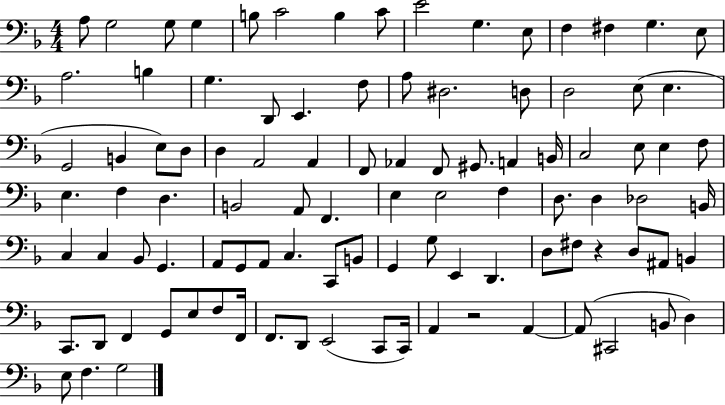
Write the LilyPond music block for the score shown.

{
  \clef bass
  \numericTimeSignature
  \time 4/4
  \key f \major
  a8 g2 g8 g4 | b8 c'2 b4 c'8 | e'2 g4. e8 | f4 fis4 g4. e8 | \break a2. b4 | g4. d,8 e,4. f8 | a8 dis2. d8 | d2 e8( e4. | \break g,2 b,4 e8) d8 | d4 a,2 a,4 | f,8 aes,4 f,8 gis,8. a,4 b,16 | c2 e8 e4 f8 | \break e4. f4 d4. | b,2 a,8 f,4. | e4 e2 f4 | d8. d4 des2 b,16 | \break c4 c4 bes,8 g,4. | a,8 g,8 a,8 c4. c,8 b,8 | g,4 g8 e,4 d,4. | d8 fis8 r4 d8 ais,8 b,4 | \break c,8. d,8 f,4 g,8 e8 f8 f,16 | f,8. d,8 e,2( c,8 c,16) | a,4 r2 a,4~ | a,8( cis,2 b,8 d4) | \break e8 f4. g2 | \bar "|."
}